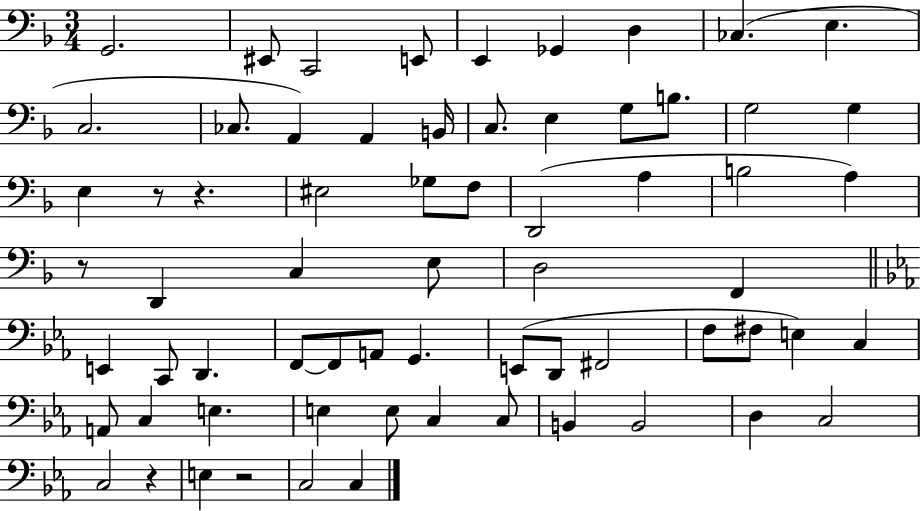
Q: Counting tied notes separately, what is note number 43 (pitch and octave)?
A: F#2